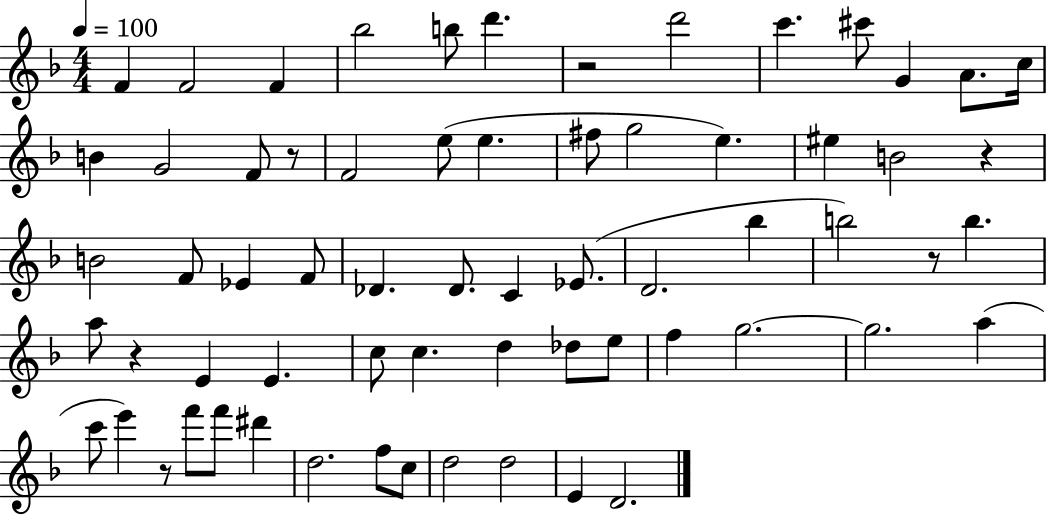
{
  \clef treble
  \numericTimeSignature
  \time 4/4
  \key f \major
  \tempo 4 = 100
  f'4 f'2 f'4 | bes''2 b''8 d'''4. | r2 d'''2 | c'''4. cis'''8 g'4 a'8. c''16 | \break b'4 g'2 f'8 r8 | f'2 e''8( e''4. | fis''8 g''2 e''4.) | eis''4 b'2 r4 | \break b'2 f'8 ees'4 f'8 | des'4. des'8. c'4 ees'8.( | d'2. bes''4 | b''2) r8 b''4. | \break a''8 r4 e'4 e'4. | c''8 c''4. d''4 des''8 e''8 | f''4 g''2.~ | g''2. a''4( | \break c'''8 e'''4) r8 f'''8 f'''8 dis'''4 | d''2. f''8 c''8 | d''2 d''2 | e'4 d'2. | \break \bar "|."
}